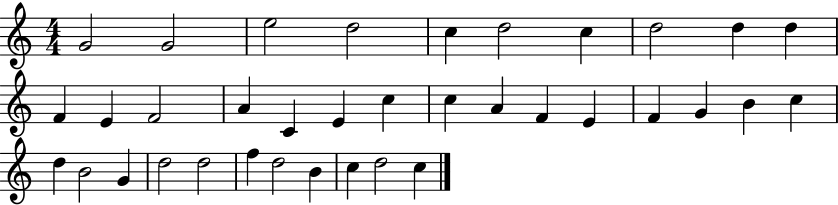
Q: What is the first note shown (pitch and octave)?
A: G4